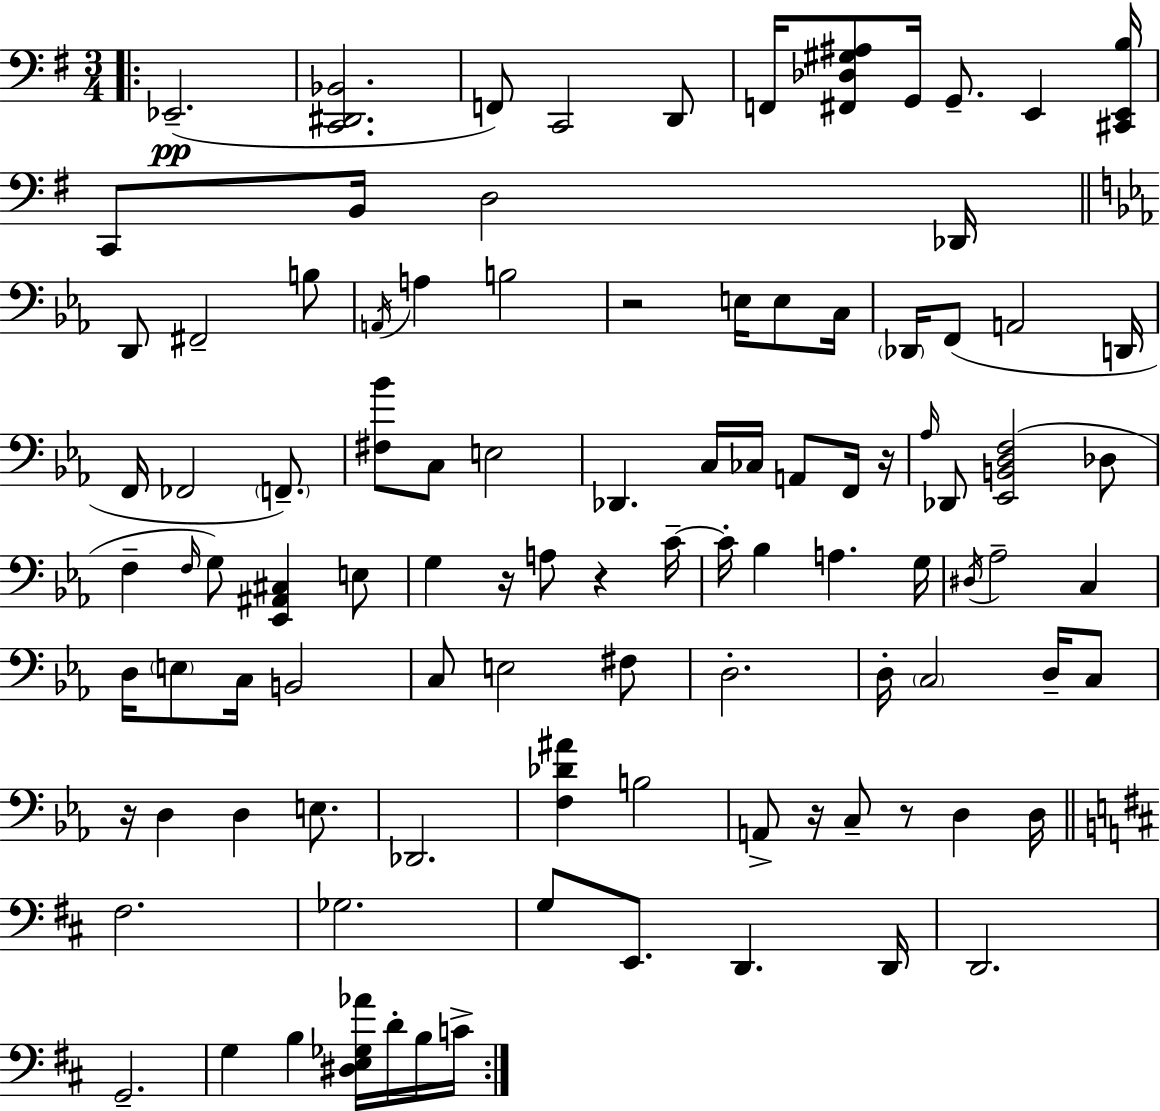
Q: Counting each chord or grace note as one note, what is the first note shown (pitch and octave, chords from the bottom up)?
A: Eb2